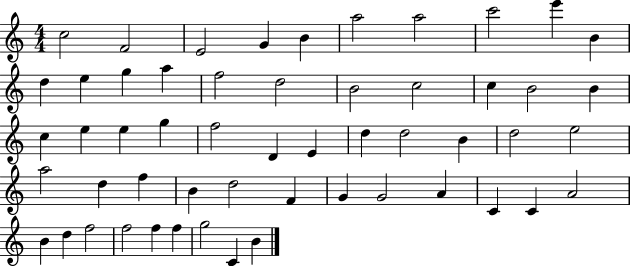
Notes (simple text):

C5/h F4/h E4/h G4/q B4/q A5/h A5/h C6/h E6/q B4/q D5/q E5/q G5/q A5/q F5/h D5/h B4/h C5/h C5/q B4/h B4/q C5/q E5/q E5/q G5/q F5/h D4/q E4/q D5/q D5/h B4/q D5/h E5/h A5/h D5/q F5/q B4/q D5/h F4/q G4/q G4/h A4/q C4/q C4/q A4/h B4/q D5/q F5/h F5/h F5/q F5/q G5/h C4/q B4/q